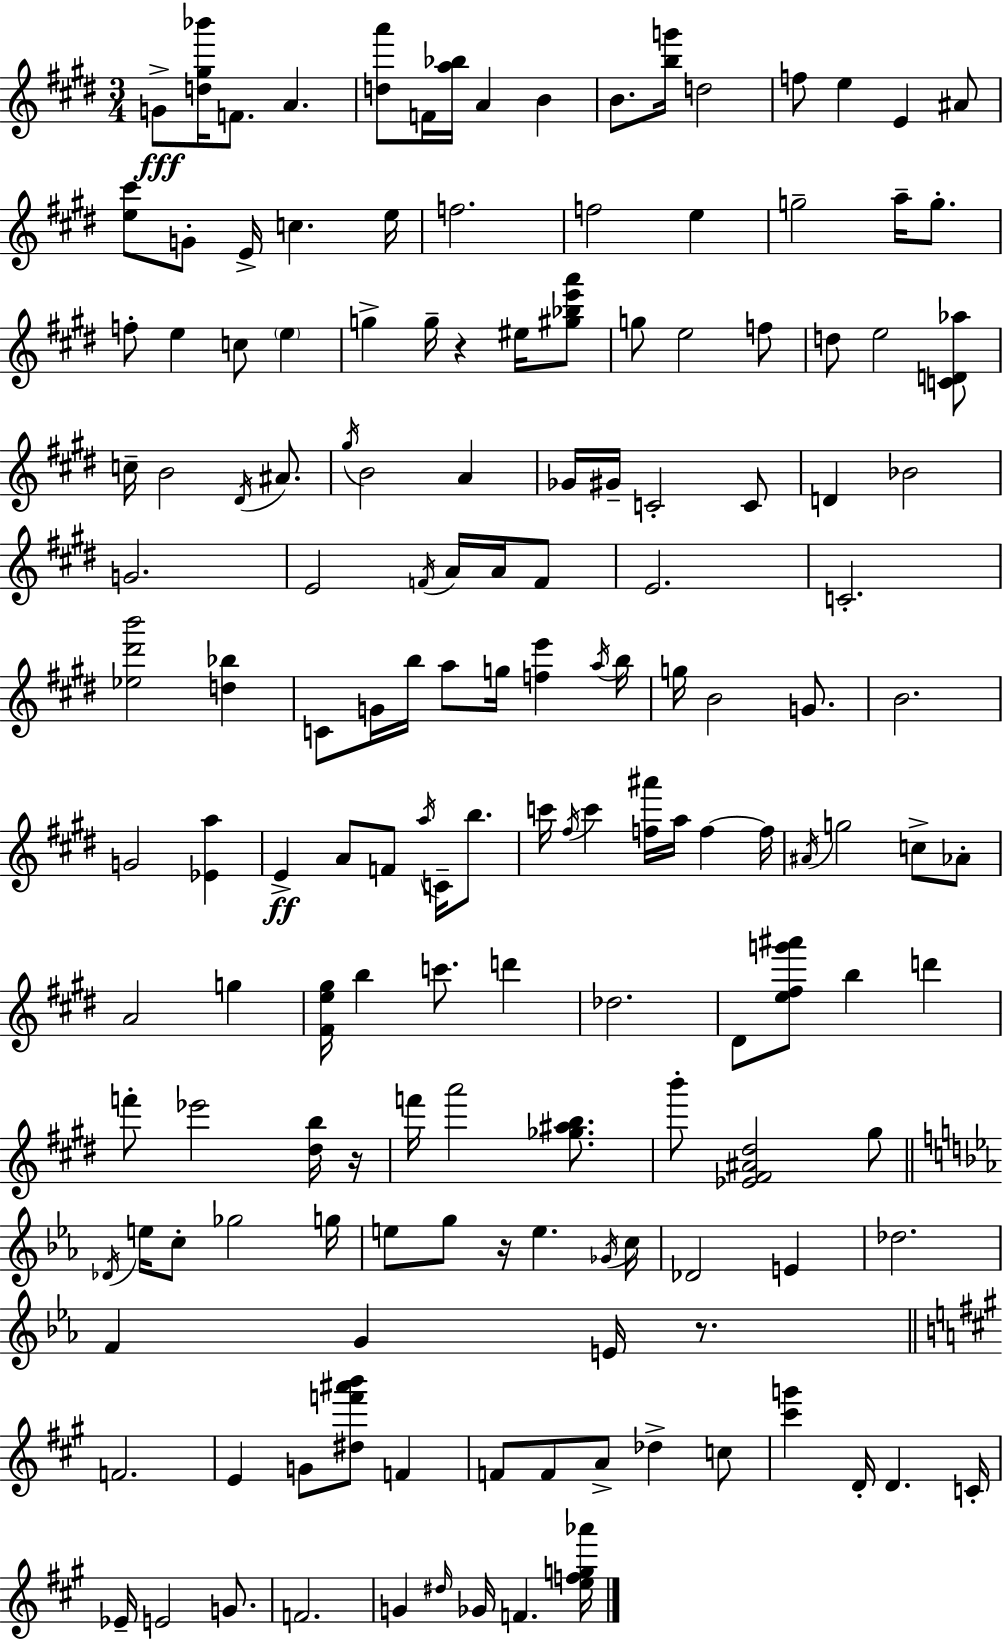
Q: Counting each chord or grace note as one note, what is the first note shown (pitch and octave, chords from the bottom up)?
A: G4